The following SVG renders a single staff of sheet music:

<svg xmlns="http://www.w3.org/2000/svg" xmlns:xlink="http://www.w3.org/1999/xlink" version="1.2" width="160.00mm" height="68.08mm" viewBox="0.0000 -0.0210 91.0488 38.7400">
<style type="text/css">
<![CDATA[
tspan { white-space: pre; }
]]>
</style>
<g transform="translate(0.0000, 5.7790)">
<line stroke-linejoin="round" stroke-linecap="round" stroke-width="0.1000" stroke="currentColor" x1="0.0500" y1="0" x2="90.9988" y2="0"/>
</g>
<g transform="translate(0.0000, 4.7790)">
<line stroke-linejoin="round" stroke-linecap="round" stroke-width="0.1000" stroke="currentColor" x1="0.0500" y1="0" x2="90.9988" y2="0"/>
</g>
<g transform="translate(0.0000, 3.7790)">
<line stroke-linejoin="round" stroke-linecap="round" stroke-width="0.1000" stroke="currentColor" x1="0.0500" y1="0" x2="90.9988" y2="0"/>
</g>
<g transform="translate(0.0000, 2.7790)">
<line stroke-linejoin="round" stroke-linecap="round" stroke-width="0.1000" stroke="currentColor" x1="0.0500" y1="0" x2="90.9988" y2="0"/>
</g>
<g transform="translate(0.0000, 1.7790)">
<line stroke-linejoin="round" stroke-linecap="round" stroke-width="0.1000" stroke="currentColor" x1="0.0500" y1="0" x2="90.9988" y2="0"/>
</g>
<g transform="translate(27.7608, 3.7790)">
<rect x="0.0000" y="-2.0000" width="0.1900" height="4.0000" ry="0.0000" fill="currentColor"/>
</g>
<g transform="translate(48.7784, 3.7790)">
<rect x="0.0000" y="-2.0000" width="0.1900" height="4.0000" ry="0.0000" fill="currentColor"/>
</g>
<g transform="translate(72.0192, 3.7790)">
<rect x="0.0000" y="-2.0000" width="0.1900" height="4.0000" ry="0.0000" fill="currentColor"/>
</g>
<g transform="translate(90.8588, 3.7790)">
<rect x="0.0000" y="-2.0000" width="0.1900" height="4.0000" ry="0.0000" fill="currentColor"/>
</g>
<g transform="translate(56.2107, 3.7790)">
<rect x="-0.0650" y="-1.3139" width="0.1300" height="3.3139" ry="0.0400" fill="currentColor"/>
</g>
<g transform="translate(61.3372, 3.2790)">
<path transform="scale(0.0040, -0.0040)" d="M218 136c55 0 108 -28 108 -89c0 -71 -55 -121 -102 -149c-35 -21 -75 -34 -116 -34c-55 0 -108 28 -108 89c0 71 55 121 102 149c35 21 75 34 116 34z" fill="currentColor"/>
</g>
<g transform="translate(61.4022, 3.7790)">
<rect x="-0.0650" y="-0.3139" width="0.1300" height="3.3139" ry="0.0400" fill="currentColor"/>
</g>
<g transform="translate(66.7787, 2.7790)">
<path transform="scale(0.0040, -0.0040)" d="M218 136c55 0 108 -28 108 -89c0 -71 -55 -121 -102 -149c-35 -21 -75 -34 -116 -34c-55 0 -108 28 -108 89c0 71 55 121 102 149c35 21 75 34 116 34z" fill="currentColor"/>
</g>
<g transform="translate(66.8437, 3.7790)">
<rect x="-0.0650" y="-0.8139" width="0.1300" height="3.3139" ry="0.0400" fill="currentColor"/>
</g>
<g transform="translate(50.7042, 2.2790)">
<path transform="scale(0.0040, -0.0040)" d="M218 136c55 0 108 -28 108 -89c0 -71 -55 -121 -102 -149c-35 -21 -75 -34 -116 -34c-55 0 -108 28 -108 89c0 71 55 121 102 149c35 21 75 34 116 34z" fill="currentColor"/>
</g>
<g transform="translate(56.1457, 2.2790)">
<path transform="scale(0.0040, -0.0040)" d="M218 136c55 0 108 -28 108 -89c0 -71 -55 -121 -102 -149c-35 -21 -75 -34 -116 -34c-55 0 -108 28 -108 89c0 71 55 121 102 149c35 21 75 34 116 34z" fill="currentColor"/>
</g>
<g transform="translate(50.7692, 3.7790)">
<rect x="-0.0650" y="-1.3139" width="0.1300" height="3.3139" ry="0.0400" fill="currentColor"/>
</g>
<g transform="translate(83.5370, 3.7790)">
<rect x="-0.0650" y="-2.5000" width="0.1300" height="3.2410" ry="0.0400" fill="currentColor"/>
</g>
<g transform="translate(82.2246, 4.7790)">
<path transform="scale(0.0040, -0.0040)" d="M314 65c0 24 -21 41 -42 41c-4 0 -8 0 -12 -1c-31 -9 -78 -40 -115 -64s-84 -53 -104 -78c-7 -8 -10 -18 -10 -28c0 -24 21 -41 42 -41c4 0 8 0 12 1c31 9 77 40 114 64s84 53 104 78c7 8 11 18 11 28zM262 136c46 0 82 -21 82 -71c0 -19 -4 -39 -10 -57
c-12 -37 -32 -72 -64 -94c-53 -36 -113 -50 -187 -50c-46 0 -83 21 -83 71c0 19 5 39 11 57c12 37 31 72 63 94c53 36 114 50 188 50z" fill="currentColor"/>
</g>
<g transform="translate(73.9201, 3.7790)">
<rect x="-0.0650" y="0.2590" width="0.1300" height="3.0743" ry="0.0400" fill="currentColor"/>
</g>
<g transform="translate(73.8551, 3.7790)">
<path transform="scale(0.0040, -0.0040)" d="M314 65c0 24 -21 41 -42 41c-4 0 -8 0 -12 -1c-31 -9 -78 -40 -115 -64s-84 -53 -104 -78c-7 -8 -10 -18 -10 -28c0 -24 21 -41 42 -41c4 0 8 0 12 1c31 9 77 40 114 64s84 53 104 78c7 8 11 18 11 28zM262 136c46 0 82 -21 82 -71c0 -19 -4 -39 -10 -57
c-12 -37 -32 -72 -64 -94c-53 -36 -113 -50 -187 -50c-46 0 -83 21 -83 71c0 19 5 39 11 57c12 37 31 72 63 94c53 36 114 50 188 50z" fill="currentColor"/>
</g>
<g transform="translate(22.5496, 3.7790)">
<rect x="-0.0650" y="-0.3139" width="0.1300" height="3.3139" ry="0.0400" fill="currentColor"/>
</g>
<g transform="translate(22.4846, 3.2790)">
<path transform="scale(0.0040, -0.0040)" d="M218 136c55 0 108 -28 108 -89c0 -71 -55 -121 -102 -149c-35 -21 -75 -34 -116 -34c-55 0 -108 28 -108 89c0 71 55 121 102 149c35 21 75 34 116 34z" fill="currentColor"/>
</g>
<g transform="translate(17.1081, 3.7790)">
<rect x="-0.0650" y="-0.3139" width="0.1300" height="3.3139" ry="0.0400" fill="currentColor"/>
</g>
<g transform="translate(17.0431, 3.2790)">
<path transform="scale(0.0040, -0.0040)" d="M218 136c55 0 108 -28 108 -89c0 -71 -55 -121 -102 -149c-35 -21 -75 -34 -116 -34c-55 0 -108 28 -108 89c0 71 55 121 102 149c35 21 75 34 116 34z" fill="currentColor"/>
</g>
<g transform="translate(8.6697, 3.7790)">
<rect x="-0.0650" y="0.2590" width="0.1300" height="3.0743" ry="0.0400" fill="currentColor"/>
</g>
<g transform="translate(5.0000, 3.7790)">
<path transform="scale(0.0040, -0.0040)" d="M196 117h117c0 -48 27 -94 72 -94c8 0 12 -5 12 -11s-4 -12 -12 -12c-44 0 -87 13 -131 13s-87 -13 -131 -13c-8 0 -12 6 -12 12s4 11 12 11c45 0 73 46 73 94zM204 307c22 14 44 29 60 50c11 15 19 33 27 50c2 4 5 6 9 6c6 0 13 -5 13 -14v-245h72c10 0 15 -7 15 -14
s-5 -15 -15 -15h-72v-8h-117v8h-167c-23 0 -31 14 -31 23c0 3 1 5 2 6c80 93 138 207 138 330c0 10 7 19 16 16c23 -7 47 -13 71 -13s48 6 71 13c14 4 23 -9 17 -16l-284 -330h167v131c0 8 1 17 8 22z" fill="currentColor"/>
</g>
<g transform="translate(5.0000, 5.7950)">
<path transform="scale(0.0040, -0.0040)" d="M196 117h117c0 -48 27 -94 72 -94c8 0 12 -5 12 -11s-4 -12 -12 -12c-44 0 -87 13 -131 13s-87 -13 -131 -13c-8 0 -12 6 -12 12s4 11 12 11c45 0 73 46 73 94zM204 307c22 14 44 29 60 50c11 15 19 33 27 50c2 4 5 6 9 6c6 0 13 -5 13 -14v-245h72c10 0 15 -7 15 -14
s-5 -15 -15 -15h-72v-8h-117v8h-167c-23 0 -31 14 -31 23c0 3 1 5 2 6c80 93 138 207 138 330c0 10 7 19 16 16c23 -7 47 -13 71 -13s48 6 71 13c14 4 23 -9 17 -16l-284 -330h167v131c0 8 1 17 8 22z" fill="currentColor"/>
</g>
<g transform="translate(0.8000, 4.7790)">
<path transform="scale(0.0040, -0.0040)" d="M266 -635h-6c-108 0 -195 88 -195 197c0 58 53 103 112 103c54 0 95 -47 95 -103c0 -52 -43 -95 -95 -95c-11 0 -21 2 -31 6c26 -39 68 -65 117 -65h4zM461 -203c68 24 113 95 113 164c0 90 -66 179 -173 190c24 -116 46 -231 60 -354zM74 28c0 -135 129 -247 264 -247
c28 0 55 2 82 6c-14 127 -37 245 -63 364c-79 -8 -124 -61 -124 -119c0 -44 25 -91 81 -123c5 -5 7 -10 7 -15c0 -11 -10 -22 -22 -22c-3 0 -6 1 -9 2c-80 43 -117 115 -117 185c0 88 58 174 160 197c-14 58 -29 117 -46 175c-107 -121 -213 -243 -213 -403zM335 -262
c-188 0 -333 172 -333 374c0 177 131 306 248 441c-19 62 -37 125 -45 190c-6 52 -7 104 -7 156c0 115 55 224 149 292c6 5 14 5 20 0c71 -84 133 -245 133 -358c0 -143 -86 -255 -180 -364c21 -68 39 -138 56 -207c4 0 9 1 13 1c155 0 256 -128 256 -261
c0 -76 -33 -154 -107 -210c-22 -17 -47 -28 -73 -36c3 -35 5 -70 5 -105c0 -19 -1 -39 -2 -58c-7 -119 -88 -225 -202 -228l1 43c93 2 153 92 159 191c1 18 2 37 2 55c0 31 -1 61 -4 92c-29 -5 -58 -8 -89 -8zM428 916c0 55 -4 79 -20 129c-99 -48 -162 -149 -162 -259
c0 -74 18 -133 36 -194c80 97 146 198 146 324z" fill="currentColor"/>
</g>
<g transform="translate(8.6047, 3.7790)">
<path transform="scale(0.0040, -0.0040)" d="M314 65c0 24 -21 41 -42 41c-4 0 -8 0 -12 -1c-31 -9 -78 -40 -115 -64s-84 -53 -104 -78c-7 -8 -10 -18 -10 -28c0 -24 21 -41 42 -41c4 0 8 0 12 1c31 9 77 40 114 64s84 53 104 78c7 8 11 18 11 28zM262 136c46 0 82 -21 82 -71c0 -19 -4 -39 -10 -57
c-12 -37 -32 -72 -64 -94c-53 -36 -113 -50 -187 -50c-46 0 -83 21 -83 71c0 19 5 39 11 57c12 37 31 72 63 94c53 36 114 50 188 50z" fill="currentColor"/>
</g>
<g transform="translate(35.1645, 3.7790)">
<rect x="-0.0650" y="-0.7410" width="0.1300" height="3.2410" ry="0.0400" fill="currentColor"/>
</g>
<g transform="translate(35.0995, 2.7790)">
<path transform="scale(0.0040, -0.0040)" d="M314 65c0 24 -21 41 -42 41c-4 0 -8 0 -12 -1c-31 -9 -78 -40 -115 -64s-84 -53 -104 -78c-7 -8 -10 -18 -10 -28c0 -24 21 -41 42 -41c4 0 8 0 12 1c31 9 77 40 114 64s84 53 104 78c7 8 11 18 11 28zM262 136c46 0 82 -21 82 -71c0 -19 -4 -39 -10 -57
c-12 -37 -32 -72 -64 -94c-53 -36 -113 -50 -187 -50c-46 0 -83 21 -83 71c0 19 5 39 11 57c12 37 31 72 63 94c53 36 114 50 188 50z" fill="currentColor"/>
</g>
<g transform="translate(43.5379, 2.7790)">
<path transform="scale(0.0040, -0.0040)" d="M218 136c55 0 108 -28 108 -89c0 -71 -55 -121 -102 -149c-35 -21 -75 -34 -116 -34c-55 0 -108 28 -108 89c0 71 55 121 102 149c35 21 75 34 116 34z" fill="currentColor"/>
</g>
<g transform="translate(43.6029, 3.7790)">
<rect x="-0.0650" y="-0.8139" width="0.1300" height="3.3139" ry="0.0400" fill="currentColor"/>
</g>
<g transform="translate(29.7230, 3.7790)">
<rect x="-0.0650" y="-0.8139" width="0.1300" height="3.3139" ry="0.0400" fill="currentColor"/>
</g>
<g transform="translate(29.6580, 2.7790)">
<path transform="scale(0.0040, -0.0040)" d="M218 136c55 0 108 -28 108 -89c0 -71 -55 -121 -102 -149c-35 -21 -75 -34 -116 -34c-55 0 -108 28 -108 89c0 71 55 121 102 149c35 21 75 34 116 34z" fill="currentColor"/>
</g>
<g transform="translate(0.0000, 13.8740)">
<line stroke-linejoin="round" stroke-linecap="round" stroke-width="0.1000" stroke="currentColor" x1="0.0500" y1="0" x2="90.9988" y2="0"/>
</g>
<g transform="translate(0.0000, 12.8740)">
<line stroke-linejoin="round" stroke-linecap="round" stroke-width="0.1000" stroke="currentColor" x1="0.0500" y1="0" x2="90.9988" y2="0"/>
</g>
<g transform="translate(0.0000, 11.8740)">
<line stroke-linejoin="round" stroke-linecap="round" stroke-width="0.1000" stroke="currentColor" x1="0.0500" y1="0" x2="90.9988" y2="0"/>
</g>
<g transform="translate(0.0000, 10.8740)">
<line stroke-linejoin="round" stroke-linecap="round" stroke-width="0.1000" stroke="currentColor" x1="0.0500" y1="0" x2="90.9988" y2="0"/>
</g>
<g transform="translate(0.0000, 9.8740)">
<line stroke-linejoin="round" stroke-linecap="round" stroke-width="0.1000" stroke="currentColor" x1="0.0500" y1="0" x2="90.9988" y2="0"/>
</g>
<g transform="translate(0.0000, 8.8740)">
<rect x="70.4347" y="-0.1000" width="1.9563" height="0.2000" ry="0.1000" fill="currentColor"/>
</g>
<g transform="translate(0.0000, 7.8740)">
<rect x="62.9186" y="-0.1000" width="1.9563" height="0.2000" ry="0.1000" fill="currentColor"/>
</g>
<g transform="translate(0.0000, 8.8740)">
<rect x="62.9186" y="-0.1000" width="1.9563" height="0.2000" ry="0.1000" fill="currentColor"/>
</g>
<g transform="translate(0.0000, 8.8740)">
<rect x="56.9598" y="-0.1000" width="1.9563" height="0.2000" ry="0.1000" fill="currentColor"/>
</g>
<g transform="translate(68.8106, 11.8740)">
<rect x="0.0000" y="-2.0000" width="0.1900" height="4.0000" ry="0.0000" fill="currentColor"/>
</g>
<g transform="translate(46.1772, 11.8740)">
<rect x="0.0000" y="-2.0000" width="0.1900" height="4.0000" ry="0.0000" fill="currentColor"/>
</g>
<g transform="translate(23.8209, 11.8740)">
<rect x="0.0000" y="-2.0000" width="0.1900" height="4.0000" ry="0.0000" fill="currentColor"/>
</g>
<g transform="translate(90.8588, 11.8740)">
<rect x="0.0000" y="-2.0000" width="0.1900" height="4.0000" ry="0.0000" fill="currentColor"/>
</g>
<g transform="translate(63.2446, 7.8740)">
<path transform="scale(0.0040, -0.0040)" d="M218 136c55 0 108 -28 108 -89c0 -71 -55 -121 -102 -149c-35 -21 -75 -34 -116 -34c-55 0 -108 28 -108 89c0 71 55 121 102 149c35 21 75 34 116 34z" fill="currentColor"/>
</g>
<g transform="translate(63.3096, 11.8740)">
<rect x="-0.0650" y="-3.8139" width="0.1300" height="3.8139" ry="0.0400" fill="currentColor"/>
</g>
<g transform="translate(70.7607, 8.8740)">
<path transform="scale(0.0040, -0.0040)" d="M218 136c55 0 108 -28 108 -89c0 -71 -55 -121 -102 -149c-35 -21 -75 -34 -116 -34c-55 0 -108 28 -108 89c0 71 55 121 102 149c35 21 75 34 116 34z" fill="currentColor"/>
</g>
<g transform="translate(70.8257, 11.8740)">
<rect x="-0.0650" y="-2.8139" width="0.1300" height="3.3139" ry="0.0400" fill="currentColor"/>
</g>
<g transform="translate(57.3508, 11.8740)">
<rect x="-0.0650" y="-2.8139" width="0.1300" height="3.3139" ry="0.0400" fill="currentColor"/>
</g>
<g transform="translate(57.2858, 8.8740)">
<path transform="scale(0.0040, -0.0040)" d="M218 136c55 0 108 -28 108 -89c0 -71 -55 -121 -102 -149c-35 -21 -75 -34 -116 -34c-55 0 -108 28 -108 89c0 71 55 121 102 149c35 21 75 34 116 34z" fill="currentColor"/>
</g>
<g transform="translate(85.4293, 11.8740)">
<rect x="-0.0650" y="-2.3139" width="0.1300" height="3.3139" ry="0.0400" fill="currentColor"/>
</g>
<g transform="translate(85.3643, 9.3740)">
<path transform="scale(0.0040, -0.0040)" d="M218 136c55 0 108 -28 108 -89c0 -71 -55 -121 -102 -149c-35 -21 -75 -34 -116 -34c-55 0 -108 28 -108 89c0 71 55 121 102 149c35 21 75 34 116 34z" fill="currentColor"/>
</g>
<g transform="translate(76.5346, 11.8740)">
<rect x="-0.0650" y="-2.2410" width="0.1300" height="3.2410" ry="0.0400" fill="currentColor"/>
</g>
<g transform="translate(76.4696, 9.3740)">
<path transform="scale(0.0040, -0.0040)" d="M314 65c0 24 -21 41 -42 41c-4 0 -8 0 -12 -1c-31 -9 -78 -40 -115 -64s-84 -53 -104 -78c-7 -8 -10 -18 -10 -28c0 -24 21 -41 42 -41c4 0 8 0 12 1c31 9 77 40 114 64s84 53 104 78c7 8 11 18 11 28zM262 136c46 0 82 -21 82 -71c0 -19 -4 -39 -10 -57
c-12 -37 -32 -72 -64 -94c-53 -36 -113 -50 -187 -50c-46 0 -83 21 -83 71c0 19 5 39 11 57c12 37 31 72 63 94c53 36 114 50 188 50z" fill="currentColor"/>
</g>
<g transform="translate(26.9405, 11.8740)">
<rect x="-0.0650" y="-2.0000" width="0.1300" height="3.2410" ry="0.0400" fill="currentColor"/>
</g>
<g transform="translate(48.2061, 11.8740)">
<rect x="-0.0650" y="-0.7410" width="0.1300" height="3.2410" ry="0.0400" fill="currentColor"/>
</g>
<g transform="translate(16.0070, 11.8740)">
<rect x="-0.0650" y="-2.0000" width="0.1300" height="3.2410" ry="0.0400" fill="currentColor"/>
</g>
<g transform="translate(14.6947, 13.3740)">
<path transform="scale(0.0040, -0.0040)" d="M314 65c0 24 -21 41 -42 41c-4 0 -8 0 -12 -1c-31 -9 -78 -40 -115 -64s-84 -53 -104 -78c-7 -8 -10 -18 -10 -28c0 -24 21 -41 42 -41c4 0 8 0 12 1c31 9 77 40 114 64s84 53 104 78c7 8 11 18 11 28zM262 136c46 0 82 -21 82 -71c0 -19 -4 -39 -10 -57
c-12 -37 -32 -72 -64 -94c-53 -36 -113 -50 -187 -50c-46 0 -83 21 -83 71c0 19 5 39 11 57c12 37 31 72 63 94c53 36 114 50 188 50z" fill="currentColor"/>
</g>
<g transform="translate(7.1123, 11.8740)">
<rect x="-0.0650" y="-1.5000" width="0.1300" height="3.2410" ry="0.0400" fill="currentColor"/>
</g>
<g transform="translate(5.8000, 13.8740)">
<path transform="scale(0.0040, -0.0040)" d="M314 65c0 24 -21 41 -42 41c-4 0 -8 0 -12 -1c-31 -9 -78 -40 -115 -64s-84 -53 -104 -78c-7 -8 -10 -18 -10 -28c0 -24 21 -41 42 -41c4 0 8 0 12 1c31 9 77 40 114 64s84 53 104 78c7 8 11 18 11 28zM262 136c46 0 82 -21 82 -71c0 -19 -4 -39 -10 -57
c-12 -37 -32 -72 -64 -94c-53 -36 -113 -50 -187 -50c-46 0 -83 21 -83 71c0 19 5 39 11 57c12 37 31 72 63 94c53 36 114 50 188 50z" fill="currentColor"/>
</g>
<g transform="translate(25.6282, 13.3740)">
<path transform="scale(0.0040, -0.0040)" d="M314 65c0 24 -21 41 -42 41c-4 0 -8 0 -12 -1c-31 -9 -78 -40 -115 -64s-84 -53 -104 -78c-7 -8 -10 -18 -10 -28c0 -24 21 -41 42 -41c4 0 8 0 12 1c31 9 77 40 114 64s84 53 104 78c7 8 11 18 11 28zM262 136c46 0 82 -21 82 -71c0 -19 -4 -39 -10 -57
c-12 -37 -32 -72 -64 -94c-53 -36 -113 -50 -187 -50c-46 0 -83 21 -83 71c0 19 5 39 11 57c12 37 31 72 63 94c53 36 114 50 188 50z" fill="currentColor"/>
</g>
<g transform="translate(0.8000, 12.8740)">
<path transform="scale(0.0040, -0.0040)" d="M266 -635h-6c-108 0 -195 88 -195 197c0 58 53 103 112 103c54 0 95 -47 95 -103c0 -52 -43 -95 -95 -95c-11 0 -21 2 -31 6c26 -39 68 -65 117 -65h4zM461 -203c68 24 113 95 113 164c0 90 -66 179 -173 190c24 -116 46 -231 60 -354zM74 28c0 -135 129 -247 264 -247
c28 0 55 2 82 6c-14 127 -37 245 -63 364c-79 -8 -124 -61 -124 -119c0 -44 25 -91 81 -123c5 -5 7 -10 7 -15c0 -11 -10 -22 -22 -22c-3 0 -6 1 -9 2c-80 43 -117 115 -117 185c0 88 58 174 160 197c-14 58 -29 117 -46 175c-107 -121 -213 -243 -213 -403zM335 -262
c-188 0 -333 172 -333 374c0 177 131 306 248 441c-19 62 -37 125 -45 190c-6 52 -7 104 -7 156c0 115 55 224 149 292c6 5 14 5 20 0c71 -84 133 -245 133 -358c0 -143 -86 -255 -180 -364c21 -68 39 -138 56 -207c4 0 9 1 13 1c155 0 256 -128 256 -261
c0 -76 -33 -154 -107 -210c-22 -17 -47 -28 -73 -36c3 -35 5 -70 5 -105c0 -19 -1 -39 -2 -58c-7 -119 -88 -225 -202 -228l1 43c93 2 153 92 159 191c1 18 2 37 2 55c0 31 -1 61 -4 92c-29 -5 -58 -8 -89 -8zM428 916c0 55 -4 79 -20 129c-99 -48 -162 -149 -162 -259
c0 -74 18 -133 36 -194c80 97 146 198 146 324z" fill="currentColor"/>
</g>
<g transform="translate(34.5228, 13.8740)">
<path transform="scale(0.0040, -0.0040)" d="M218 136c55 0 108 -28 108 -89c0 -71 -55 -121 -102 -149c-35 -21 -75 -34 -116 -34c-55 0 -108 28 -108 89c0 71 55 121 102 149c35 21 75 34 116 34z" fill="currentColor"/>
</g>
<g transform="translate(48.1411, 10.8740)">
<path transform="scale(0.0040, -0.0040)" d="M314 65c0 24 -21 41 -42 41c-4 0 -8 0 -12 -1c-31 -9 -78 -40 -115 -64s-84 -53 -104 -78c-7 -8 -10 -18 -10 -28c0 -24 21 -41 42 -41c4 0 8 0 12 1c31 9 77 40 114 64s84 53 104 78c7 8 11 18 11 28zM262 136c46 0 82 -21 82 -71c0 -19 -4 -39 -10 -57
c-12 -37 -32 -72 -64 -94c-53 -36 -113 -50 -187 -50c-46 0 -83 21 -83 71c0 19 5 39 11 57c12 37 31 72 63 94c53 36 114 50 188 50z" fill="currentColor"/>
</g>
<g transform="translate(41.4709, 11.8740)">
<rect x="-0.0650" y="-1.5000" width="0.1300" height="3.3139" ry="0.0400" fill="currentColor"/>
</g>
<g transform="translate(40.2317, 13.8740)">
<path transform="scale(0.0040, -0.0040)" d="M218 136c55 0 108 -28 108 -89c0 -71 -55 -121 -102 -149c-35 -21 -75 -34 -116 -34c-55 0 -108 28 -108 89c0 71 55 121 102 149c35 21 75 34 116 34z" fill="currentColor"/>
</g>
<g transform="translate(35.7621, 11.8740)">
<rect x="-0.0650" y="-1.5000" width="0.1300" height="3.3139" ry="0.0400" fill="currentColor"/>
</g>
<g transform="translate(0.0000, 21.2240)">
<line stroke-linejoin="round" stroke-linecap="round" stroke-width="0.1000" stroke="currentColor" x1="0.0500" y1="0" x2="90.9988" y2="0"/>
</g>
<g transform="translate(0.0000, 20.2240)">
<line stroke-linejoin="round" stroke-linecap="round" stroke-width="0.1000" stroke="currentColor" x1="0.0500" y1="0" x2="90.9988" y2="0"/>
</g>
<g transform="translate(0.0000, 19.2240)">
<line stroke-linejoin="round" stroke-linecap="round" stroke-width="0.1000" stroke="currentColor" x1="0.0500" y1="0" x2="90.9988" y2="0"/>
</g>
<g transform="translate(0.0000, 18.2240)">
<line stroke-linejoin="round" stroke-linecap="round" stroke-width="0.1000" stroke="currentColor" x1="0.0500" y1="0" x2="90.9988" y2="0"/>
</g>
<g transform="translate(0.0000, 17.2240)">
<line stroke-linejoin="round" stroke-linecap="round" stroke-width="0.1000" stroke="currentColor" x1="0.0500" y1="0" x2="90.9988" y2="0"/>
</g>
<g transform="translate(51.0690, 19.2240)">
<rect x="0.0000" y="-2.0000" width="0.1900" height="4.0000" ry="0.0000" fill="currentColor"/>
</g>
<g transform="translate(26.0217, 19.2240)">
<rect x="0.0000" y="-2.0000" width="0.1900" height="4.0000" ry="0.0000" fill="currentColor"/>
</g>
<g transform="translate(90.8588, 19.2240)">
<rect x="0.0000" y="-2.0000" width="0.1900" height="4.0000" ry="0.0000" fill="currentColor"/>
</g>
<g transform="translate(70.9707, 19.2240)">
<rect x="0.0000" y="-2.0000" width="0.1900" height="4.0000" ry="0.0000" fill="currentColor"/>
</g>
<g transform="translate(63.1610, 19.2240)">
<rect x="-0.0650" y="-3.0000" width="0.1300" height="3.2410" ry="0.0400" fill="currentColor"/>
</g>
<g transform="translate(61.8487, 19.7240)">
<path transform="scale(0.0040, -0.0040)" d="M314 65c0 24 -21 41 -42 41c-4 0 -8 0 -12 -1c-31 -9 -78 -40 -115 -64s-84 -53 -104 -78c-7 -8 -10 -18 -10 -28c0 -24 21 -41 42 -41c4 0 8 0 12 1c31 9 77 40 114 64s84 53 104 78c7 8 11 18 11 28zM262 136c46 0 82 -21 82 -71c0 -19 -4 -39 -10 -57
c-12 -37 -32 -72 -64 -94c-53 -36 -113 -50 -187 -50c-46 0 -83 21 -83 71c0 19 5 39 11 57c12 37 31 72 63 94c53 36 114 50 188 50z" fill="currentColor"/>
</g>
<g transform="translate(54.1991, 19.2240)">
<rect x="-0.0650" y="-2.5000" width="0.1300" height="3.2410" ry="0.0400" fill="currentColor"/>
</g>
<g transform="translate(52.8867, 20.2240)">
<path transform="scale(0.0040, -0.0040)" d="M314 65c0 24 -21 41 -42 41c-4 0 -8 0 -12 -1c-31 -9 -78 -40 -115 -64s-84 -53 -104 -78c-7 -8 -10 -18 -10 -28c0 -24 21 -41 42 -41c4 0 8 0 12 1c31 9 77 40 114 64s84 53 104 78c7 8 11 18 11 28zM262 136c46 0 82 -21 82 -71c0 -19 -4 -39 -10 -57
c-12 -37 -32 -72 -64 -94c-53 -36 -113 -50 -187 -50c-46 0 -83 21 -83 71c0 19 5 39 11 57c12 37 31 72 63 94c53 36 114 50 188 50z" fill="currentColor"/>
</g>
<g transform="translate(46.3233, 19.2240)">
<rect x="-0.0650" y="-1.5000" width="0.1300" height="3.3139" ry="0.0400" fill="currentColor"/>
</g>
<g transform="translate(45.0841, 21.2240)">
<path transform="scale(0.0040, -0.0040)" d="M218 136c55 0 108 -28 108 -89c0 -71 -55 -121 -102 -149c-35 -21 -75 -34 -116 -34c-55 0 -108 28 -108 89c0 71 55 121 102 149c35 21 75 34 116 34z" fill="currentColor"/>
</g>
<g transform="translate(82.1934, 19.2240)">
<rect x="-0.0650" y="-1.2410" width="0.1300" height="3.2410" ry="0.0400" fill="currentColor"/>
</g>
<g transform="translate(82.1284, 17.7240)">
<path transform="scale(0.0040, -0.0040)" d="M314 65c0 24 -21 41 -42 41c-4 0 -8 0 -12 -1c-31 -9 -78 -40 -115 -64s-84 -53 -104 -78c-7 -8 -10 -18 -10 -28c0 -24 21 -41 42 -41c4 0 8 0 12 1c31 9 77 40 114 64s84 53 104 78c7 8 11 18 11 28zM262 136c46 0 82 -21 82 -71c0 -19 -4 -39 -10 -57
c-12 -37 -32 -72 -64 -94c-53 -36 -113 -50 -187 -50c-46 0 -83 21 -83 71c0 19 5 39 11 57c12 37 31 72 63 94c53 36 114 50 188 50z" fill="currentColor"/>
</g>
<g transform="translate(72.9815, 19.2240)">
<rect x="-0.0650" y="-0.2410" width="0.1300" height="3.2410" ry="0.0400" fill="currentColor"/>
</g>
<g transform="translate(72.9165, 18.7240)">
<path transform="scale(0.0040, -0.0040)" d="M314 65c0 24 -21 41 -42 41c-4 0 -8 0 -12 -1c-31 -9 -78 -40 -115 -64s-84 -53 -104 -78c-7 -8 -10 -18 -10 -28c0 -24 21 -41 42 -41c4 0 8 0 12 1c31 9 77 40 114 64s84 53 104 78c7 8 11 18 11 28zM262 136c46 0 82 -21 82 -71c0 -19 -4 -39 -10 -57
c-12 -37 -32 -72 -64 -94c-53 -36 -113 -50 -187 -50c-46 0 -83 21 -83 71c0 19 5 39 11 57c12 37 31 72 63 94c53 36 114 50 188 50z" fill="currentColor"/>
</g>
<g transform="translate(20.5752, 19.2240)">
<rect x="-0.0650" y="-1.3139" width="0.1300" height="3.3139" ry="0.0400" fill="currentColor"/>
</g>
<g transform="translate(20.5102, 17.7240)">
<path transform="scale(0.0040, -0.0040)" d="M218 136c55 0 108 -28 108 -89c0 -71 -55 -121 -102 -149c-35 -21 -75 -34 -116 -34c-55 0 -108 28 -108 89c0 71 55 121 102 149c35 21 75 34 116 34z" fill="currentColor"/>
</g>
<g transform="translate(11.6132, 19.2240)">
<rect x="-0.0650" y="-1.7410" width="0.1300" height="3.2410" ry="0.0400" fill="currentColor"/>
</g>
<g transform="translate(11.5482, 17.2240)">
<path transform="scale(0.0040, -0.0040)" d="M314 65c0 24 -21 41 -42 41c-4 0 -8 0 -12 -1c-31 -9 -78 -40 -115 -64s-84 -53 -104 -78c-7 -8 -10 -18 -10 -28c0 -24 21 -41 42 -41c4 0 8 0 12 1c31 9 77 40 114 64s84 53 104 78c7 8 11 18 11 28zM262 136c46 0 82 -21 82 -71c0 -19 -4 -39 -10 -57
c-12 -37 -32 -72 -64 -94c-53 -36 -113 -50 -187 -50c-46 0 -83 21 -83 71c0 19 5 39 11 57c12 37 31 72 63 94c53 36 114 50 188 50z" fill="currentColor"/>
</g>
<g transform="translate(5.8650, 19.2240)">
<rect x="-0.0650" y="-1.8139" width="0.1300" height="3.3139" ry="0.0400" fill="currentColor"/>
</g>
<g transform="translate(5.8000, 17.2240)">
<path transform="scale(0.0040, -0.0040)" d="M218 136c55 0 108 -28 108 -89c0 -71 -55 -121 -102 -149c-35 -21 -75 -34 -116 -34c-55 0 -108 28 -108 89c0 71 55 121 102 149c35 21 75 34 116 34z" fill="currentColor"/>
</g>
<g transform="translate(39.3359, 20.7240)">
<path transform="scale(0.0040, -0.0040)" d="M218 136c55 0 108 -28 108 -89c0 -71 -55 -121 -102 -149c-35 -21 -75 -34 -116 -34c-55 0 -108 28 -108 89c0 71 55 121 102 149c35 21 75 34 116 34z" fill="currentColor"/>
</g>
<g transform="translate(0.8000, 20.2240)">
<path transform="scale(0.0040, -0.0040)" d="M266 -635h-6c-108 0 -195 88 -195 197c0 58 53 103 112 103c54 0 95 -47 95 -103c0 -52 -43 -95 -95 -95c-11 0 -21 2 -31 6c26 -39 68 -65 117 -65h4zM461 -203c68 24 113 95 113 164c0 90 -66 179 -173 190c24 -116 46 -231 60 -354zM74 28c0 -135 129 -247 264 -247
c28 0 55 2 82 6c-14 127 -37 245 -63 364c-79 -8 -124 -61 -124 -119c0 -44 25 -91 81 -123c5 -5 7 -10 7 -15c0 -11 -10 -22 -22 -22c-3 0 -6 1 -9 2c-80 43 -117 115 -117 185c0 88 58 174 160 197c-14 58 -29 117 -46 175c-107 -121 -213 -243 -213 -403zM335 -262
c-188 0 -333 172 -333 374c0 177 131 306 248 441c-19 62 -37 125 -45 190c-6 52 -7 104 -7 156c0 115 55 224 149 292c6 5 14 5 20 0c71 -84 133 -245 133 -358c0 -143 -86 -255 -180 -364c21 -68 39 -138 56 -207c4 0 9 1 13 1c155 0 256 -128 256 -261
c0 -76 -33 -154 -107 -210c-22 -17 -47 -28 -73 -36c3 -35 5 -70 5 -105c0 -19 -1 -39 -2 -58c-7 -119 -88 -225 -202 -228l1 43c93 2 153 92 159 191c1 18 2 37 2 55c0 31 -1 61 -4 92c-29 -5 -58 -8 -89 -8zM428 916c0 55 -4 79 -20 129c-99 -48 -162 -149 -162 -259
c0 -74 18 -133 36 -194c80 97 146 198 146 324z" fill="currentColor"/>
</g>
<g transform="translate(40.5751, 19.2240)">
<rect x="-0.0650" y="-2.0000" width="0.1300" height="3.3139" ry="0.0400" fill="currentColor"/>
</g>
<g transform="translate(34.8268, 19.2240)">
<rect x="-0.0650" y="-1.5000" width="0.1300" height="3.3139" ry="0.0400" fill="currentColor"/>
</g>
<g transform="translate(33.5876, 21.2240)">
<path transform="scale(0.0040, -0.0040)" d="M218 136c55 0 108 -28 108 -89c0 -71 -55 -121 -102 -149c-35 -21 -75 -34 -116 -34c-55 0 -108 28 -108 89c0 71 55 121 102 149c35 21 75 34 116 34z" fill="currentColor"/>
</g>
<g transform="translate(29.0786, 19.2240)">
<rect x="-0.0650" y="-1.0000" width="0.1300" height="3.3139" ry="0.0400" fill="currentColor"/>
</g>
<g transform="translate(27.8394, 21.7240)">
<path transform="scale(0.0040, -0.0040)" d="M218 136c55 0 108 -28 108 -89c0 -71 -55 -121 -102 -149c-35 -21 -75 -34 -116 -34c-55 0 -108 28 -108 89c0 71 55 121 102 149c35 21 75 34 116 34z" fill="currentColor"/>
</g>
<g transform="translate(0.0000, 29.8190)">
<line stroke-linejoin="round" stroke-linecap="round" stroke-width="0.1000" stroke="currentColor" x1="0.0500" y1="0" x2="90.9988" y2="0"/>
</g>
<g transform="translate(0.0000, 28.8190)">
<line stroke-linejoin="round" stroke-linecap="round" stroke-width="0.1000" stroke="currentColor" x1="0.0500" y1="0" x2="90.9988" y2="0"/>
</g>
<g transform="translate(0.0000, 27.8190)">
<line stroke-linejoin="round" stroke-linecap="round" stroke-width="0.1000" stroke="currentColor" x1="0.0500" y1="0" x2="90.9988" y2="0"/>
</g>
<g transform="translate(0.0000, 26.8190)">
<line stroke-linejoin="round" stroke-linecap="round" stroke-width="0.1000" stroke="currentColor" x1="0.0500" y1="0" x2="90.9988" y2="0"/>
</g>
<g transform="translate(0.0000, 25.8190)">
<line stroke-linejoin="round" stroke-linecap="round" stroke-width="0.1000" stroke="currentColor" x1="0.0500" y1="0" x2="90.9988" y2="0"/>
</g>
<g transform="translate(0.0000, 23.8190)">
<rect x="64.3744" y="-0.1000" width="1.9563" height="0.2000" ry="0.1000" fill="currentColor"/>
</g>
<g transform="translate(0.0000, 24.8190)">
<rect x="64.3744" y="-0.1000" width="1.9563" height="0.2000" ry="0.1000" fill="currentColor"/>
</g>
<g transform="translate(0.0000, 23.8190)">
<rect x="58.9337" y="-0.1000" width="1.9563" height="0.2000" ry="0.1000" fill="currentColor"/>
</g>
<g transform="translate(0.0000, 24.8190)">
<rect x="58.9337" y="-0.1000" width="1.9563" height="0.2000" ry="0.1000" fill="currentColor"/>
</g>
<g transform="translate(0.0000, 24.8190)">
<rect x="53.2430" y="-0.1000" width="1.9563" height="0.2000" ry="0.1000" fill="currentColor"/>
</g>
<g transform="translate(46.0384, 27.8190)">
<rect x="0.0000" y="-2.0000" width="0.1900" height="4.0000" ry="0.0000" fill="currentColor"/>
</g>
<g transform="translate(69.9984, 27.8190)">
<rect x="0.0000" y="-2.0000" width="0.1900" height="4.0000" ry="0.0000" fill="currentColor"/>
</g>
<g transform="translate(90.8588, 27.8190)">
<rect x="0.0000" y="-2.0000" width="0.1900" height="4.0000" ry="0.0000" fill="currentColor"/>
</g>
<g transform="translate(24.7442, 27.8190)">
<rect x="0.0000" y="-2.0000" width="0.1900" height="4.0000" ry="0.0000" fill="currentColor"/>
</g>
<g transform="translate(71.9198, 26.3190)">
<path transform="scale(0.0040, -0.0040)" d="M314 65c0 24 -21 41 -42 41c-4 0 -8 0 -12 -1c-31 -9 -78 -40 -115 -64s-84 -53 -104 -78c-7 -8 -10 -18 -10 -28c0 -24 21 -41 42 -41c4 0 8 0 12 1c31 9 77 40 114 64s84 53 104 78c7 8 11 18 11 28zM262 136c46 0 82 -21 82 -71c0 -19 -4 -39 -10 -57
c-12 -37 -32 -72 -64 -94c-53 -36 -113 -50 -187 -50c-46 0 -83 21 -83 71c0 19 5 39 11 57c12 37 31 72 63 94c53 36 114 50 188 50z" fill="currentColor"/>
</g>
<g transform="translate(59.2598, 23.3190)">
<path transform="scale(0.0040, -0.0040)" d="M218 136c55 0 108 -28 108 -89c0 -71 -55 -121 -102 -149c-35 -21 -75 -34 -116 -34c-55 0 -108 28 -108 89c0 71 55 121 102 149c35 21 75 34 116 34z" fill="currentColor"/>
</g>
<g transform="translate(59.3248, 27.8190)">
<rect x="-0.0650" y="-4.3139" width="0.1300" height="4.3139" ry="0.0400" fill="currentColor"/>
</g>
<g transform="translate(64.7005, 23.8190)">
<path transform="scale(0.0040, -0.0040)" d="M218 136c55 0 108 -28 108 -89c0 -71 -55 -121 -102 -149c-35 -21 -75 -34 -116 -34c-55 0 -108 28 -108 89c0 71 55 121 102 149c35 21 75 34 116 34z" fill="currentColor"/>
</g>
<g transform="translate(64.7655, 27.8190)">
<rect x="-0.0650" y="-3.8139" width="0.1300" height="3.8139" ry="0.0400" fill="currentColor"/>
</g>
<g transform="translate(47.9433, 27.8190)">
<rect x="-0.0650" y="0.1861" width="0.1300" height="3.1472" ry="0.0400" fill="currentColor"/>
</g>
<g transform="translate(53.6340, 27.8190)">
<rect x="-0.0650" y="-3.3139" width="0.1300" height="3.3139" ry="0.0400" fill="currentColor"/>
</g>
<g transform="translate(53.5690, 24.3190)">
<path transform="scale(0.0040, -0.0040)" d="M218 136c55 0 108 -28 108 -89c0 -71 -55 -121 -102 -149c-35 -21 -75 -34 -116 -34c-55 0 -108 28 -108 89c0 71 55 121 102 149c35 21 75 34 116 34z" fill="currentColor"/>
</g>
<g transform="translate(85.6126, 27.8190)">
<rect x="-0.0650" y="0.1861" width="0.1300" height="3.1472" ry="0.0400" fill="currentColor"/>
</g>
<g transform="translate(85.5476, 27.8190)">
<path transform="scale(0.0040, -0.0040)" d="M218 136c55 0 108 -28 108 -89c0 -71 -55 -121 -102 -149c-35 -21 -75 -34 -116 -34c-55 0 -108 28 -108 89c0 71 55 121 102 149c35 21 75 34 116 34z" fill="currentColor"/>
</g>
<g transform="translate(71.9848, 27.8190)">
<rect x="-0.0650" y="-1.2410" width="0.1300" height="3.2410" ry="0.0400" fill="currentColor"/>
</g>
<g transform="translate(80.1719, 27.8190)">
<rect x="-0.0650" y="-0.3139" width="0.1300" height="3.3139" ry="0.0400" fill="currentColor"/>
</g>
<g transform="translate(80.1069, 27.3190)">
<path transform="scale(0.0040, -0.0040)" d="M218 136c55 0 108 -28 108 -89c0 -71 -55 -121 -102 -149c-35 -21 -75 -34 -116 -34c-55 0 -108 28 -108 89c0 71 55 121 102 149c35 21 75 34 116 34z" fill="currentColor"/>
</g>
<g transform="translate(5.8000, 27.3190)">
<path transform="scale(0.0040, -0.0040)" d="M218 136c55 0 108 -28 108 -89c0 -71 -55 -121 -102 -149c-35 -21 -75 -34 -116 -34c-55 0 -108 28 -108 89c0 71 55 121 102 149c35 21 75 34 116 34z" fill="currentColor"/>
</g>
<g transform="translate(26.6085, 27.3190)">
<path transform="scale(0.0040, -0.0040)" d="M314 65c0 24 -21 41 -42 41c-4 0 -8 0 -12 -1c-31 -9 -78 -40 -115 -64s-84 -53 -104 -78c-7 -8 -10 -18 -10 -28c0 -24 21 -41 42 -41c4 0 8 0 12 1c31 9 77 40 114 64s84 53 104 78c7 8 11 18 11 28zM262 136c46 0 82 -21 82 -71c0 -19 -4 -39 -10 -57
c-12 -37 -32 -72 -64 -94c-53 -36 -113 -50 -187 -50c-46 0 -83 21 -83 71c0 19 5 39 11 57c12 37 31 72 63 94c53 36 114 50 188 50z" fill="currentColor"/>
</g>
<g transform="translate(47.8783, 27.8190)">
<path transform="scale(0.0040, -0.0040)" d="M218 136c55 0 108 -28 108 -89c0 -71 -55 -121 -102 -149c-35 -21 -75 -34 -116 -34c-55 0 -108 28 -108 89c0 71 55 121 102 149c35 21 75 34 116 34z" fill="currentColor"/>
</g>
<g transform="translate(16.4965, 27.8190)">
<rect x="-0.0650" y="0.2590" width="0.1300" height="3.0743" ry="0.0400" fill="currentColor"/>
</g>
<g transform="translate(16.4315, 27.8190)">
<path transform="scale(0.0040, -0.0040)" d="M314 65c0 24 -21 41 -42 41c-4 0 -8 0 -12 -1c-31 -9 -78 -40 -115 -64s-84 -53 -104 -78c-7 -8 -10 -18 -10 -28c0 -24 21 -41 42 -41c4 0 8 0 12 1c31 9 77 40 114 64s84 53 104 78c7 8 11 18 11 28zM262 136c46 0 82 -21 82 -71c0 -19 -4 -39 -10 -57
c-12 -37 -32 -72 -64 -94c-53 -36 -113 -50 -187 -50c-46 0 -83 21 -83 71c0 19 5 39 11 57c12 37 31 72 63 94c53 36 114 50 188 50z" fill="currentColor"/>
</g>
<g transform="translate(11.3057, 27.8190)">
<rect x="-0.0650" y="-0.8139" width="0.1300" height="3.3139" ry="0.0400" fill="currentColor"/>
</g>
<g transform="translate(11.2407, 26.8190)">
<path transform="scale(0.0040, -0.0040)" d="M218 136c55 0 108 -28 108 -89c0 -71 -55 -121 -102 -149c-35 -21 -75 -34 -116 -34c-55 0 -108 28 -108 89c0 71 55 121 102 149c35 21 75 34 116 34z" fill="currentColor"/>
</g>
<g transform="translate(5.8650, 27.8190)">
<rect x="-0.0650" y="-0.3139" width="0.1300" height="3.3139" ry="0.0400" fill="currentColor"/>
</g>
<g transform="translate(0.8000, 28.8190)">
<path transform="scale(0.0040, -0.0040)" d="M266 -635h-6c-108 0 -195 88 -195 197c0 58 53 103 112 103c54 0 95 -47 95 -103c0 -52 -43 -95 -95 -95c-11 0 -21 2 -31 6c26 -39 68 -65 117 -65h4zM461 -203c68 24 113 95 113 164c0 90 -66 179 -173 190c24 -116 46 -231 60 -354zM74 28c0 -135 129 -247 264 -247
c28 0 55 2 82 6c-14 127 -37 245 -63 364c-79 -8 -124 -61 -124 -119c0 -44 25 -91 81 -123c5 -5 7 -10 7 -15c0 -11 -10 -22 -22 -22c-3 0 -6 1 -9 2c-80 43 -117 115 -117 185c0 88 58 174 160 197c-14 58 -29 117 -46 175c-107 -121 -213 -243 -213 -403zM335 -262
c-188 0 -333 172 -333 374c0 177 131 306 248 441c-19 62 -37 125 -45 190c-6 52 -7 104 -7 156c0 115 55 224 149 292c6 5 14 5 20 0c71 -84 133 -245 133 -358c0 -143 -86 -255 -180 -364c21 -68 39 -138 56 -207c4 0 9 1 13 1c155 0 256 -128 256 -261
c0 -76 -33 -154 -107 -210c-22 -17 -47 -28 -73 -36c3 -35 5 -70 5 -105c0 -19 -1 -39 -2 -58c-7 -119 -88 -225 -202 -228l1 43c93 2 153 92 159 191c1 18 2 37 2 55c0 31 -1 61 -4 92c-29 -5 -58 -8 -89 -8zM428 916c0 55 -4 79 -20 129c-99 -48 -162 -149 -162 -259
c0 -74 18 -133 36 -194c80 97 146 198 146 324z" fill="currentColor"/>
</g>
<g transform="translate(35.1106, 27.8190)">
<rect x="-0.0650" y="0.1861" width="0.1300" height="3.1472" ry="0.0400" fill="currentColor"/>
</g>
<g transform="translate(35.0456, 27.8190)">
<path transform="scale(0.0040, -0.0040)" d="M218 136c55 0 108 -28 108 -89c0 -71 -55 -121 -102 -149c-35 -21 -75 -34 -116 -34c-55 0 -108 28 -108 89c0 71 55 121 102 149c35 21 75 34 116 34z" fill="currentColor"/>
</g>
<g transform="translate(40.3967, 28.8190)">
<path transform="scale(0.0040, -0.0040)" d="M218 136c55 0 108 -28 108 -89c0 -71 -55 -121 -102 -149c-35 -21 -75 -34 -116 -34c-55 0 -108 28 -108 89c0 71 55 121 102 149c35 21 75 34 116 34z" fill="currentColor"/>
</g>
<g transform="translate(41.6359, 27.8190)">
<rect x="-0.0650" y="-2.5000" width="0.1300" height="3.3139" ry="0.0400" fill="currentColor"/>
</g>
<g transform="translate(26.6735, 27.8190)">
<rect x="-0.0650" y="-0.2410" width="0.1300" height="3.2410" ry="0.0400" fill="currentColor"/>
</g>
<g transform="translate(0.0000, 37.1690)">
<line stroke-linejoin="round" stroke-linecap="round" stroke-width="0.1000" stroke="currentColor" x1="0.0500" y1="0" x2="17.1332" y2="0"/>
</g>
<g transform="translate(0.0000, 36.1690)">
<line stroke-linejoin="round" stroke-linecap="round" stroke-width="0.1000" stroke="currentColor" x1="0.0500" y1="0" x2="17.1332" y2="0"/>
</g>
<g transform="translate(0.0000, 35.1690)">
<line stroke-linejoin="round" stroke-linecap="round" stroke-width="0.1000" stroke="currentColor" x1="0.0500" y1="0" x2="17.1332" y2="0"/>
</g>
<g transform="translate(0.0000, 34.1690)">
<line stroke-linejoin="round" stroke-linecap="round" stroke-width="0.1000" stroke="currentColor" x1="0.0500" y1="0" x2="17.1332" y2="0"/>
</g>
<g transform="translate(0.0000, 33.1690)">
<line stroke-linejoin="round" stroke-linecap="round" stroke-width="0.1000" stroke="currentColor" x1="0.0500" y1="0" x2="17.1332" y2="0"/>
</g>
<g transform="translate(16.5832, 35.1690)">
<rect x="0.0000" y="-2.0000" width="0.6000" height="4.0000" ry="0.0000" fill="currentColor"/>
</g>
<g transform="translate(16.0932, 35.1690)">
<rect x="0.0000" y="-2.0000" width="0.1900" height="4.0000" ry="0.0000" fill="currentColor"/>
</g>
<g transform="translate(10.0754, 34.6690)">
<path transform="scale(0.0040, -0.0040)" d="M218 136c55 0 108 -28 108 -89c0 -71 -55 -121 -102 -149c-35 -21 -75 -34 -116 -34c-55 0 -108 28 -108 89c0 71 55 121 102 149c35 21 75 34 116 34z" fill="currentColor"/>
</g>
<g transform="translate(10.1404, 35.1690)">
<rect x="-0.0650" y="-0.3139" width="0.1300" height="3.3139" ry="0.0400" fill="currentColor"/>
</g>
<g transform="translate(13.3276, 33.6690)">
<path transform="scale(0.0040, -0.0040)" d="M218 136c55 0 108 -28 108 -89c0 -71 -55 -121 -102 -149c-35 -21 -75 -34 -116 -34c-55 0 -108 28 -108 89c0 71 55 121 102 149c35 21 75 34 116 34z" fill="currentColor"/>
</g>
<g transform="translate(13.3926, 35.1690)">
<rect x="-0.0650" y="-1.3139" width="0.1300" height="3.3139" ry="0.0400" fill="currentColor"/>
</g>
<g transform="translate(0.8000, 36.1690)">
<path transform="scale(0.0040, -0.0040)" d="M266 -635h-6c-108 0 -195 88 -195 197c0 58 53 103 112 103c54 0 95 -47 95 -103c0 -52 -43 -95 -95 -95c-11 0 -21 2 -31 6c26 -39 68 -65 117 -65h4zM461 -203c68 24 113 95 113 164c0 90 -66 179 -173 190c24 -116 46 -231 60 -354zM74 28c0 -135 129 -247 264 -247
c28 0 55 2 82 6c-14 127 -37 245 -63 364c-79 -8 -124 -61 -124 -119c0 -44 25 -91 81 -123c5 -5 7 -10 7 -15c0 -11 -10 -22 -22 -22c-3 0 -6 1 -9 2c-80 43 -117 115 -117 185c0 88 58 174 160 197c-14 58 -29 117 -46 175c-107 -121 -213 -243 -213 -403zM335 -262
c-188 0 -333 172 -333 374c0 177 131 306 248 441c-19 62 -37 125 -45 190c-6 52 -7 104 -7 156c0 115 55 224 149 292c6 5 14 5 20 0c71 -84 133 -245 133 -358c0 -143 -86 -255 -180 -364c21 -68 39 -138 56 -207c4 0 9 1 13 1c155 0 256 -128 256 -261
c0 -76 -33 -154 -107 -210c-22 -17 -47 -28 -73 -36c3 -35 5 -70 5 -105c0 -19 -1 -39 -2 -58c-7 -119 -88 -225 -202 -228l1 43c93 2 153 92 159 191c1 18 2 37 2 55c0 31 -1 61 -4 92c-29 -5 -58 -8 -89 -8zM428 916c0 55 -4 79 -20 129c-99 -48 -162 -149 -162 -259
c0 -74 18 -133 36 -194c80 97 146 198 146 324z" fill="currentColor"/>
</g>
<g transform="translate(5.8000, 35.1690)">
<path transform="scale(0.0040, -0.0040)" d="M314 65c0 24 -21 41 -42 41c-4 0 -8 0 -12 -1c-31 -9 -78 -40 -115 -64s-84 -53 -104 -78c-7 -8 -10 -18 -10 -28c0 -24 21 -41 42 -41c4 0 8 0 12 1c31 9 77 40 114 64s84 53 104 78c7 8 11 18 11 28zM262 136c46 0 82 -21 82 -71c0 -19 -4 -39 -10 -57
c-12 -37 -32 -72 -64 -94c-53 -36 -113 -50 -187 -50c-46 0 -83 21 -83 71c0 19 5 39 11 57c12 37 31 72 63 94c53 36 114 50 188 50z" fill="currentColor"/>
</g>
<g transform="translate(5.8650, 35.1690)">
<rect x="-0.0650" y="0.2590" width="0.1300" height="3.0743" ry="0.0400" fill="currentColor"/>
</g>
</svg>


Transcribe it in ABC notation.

X:1
T:
M:4/4
L:1/8
K:C
B4 c2 c2 | d2 d4 d2 | e2 e2 c2 d2 | B4 G4 |
E4 F4 | F4 E2 E2 | d4 a2 c'2 | a2 g4 g2 |
f2 f4 e2 | D2 E2 F2 E2 | G4 A4 | c4 e4 |
c2 d2 B4 | c4 B2 G2 | B2 b2 d'2 c'2 | e4 c2 B2 |
B4 c2 e2 |]